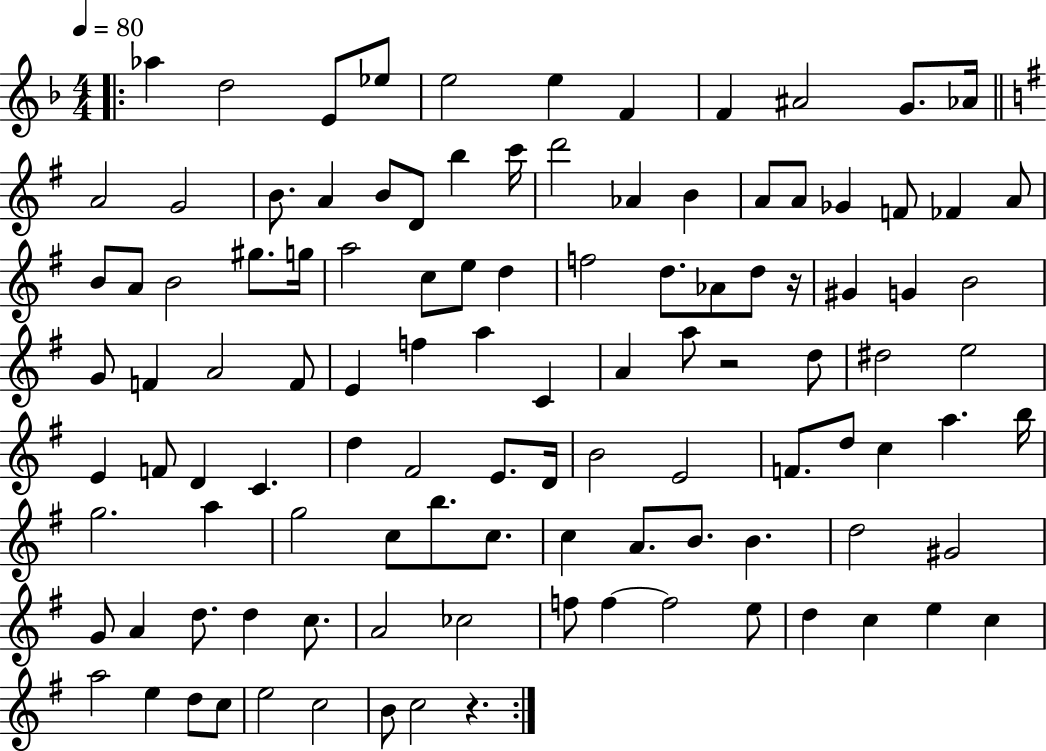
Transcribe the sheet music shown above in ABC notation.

X:1
T:
M:4/4
L:1/8
Q:1/4=80
K:F
|: _a2 d4 E _e | e4 e2 F2 | F2 ^A4 G3/2 _A/2 ||
K:Em
A4 G4 | B3/2 A2 B D b2 c'/2 | d'4 _A2 B2 | A A _G2 =F _F2 A |
B A B4 ^g3/2 =g/2 | a4 c e d2 | =f4 d3/2 _A d z/2 | ^G2 =G2 B4 |
G =F2 A4 =F | E2 =f2 a2 C2 | A2 a z4 d | ^d4 e4 |
E2 =F D2 C3 | d2 F4 E3/2 D/2 | B4 E4 | =F3/2 d c2 a3 b/2 |
g6 a2 | g4 c b3/2 c3/2 | c2 A3/2 B3/2 B3 | d4 ^G4 |
G A2 d3/2 d2 c3/2 | A4 _c4 | =f =f2- =f4 e | d2 c2 e2 c2 |
a4 e2 d c | e4 c4 | B c4 z3 :|